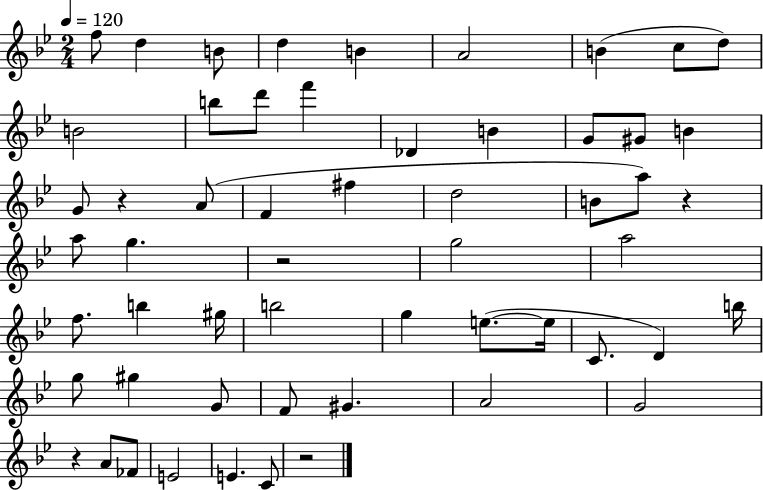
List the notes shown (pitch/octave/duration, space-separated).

F5/e D5/q B4/e D5/q B4/q A4/h B4/q C5/e D5/e B4/h B5/e D6/e F6/q Db4/q B4/q G4/e G#4/e B4/q G4/e R/q A4/e F4/q F#5/q D5/h B4/e A5/e R/q A5/e G5/q. R/h G5/h A5/h F5/e. B5/q G#5/s B5/h G5/q E5/e. E5/s C4/e. D4/q B5/s G5/e G#5/q G4/e F4/e G#4/q. A4/h G4/h R/q A4/e Fb4/e E4/h E4/q. C4/e R/h